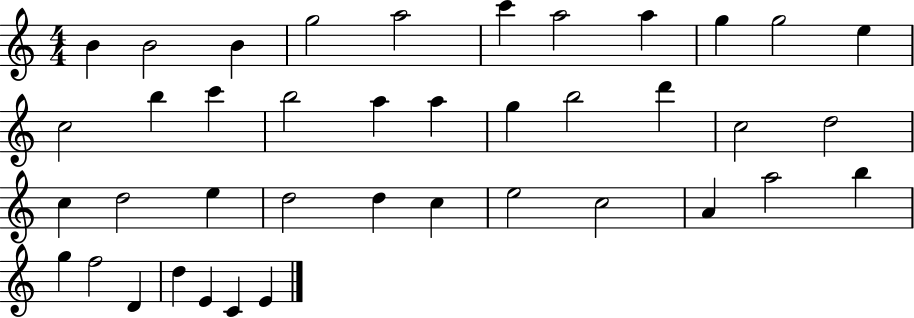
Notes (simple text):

B4/q B4/h B4/q G5/h A5/h C6/q A5/h A5/q G5/q G5/h E5/q C5/h B5/q C6/q B5/h A5/q A5/q G5/q B5/h D6/q C5/h D5/h C5/q D5/h E5/q D5/h D5/q C5/q E5/h C5/h A4/q A5/h B5/q G5/q F5/h D4/q D5/q E4/q C4/q E4/q